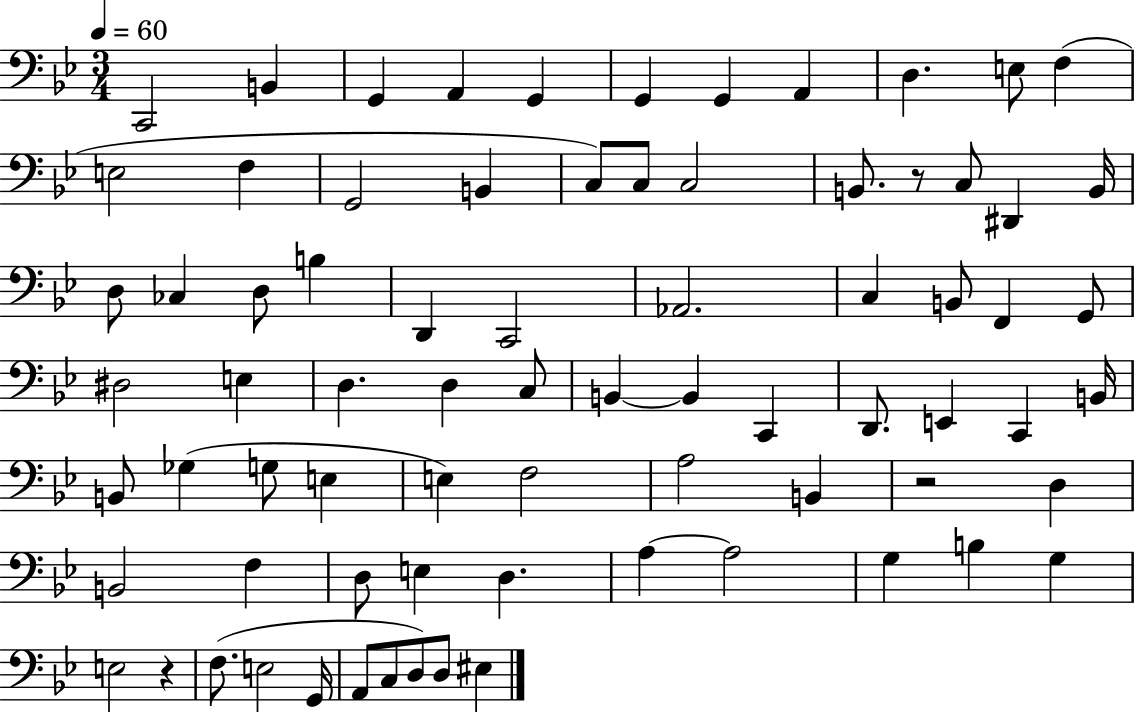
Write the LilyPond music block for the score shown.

{
  \clef bass
  \numericTimeSignature
  \time 3/4
  \key bes \major
  \tempo 4 = 60
  c,2 b,4 | g,4 a,4 g,4 | g,4 g,4 a,4 | d4. e8 f4( | \break e2 f4 | g,2 b,4 | c8) c8 c2 | b,8. r8 c8 dis,4 b,16 | \break d8 ces4 d8 b4 | d,4 c,2 | aes,2. | c4 b,8 f,4 g,8 | \break dis2 e4 | d4. d4 c8 | b,4~ b,4 c,4 | d,8. e,4 c,4 b,16 | \break b,8 ges4( g8 e4 | e4) f2 | a2 b,4 | r2 d4 | \break b,2 f4 | d8 e4 d4. | a4~ a2 | g4 b4 g4 | \break e2 r4 | f8.( e2 g,16 | a,8 c8 d8) d8 eis4 | \bar "|."
}